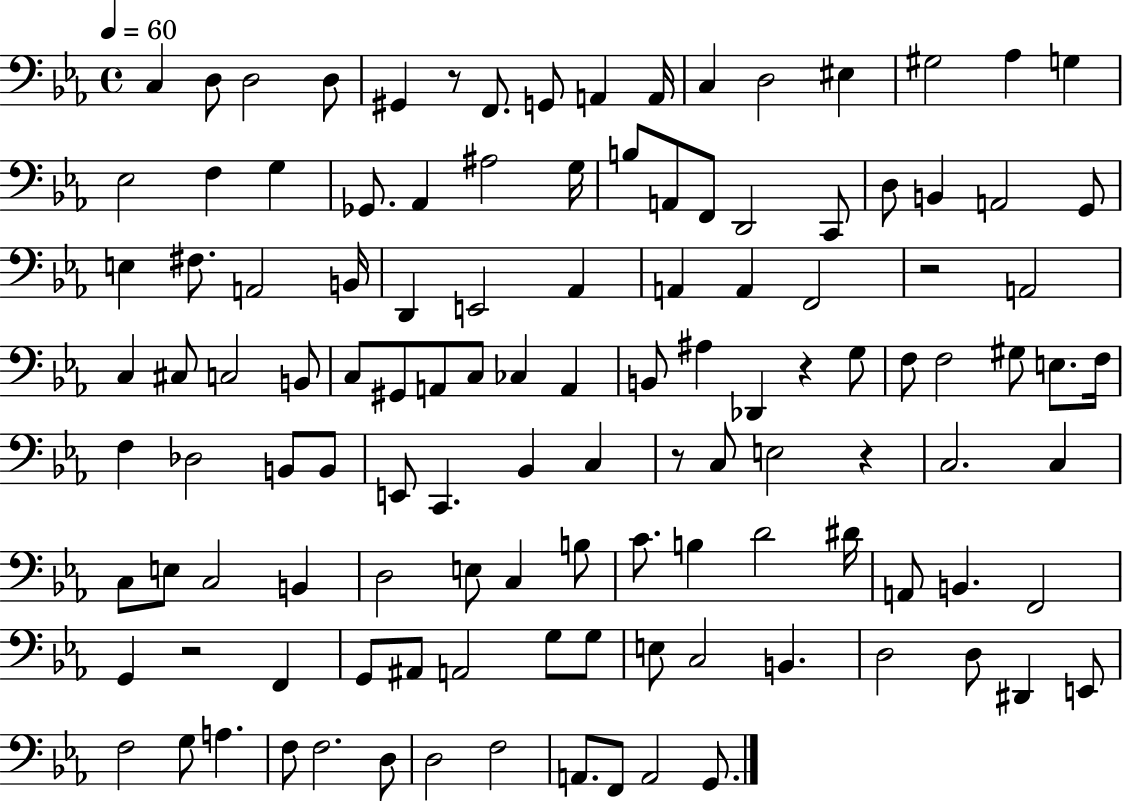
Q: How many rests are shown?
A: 6